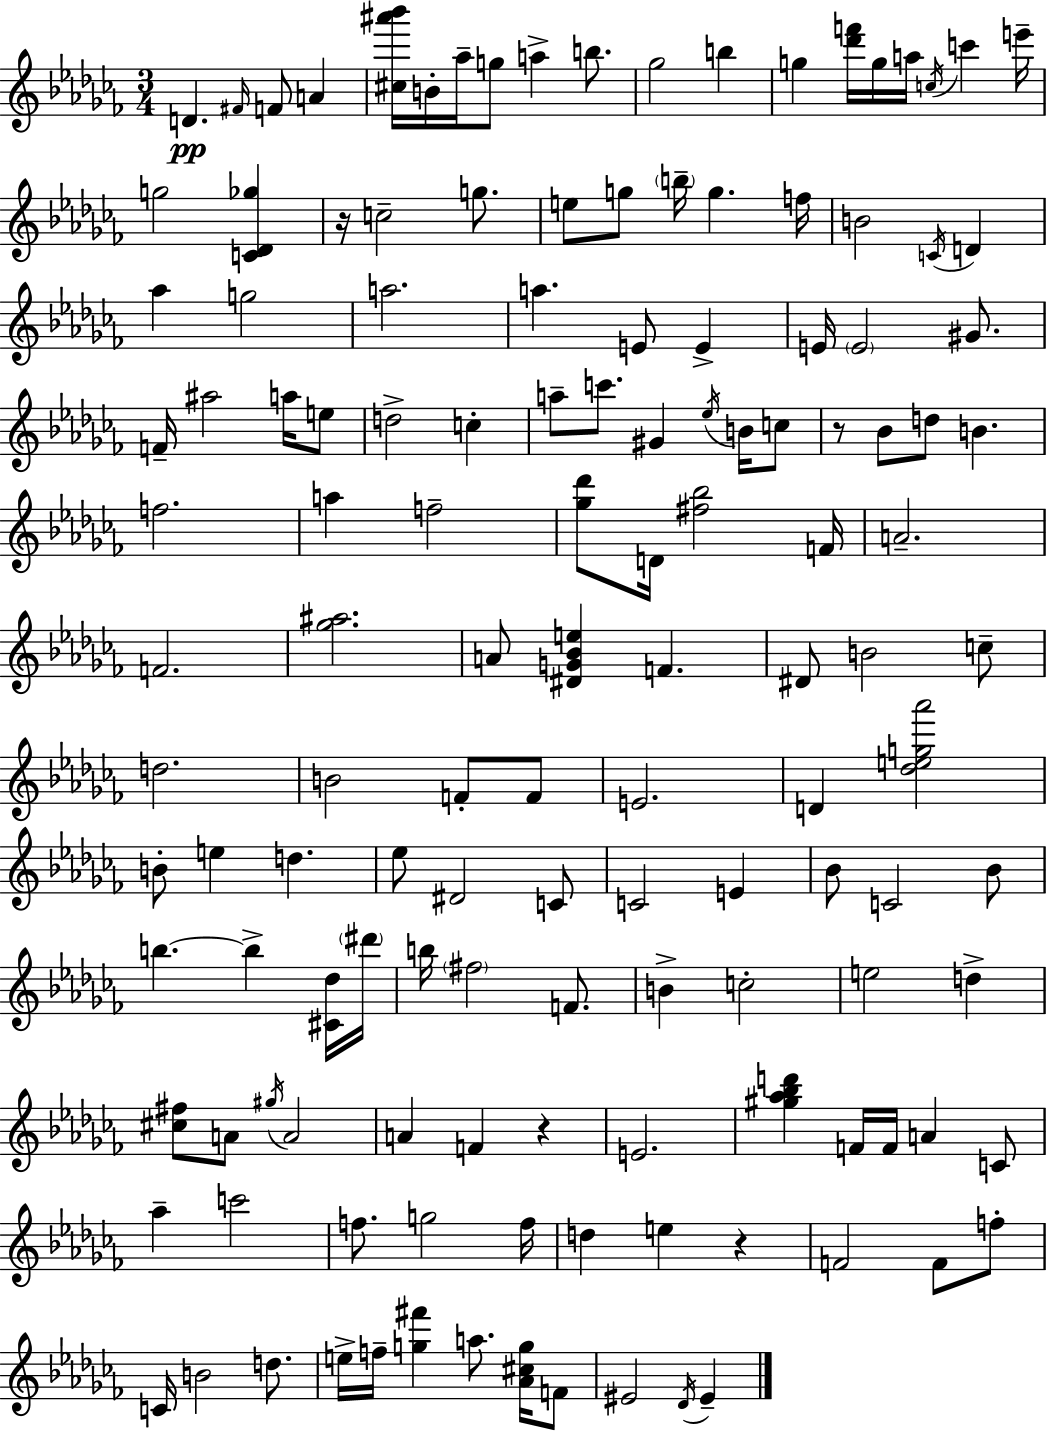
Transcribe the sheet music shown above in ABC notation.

X:1
T:
M:3/4
L:1/8
K:Abm
!pp!=D3 {^F/2} =F =A2 | [^c^a'b']/2 .=B/2 !tenuto!_a/2 =g !accent!=a2 =b3/2 | g4 =b2 | =g2 [d'=f']/2 =g/2 =a/2 {/=c/2} =c'2 !tenuto!=e'/2 |
=g4 [=CD_g]2 | z/2 !tenuto!=c4 =g3/2 | =e =g !tenuto!=b/2 =g3 =f/2 | =B4 {/=C/2} =D2 |
a2 =g4 | =a6 | =a3 =E !accent!=E2 | =E/2 =E4 ^G3/2 |
!tenuto!=F/2 ^a4 =a/2 =e | !accent!=d4 .=c2 | !tenuto!=a =c'3/2 ^G2 {/e/2} =B/2 =c | z B =d =B3 |
=f6 | =a2 !tenuto!=f4 | [gd'] =D/2 [^fb]4 =F/2 | !tenuto!=A6 |
=F6 | [g^a]6 | =A [^D=GB=e]2 =F3 | ^D =B4 !tenuto!=c |
=d6 | =B4 .=F =F | =E6 | =D2 [_d=e=ga']4 |
.=B =e2 =d3 | e ^D4 =C | =C4 =E2 | B =C4 B |
=b3- !accent!=b2 [^Cd]/2 ^d'/2 | =b/2 ^f4 =F3/2 | !accent!=B2 .=c4 | =e4 !accent!=d2 |
[^c^f] =A {/^g/2} =A4 | =A2 =F2 z2 | =E6 | [^gab=d']2 =F/2 =F/2 =A2 =C |
!tenuto!a2 =c'4 | =f3/2 =g4 =f/2 | =d2 =e2 z2 | =F4 =F .=f |
=C/2 =B4 =d3/2 | !accent!=e/2 !tenuto!=f/2 [=g^f']2 =a3/2 [_A^c=g]/2 =F | ^E4 {/D/2} !tenuto!^E2 |]